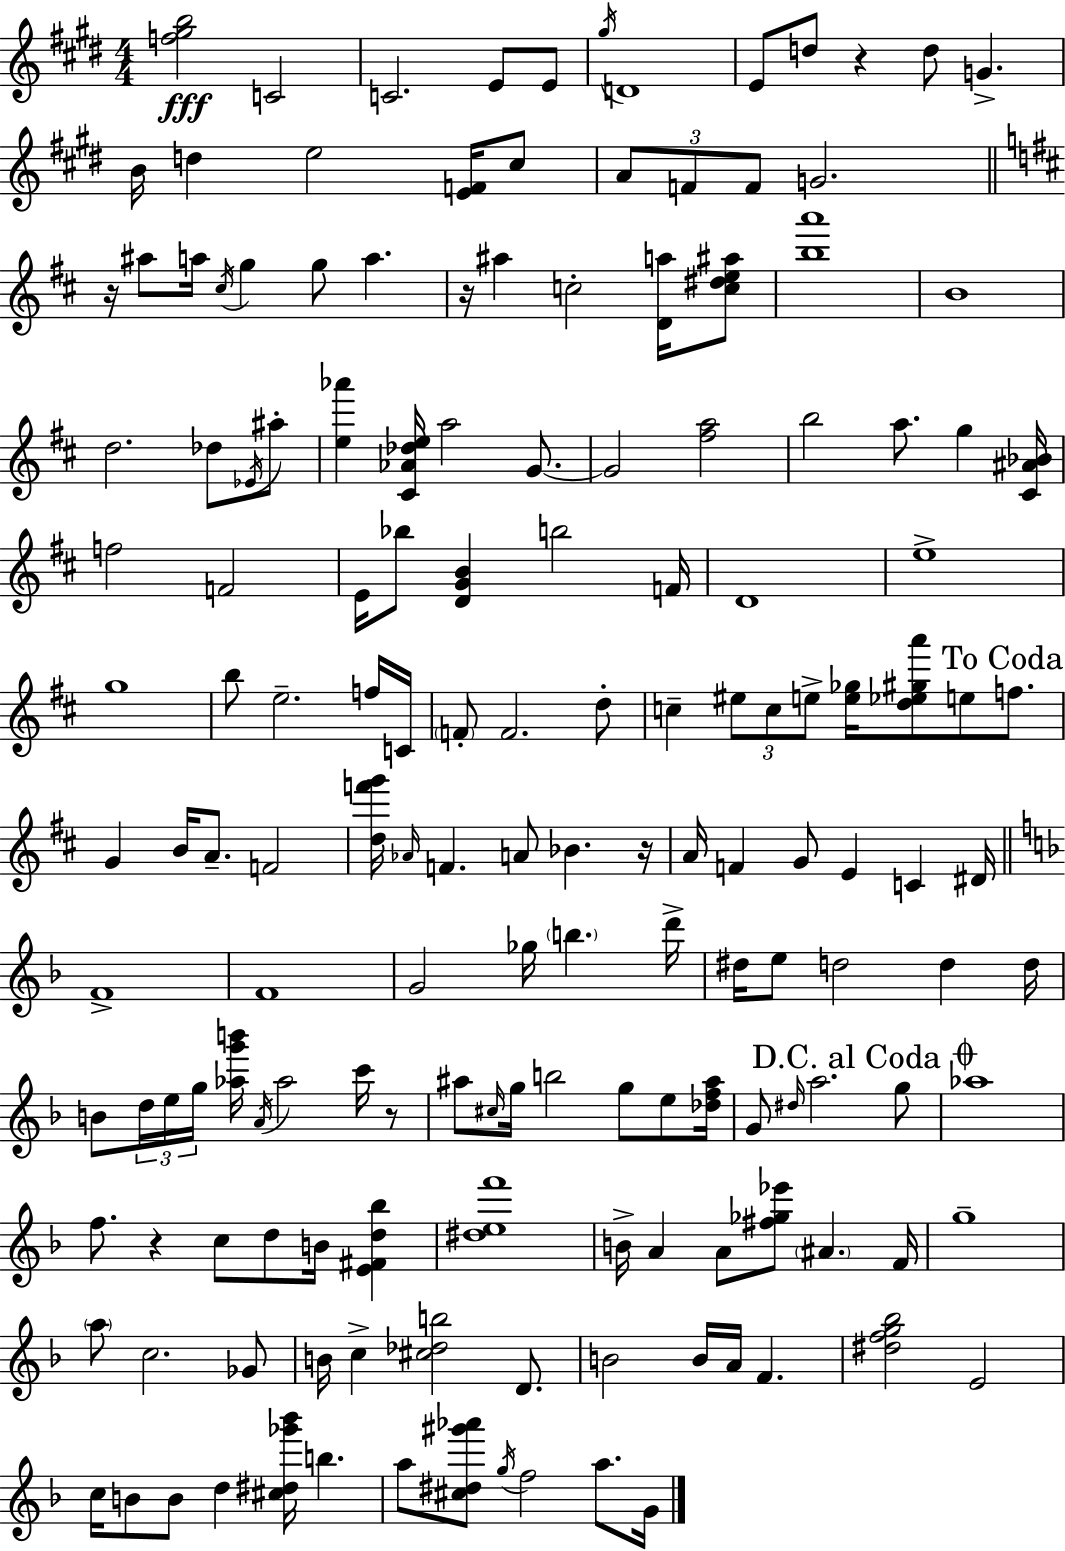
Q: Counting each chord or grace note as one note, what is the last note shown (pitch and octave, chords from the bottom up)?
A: G4